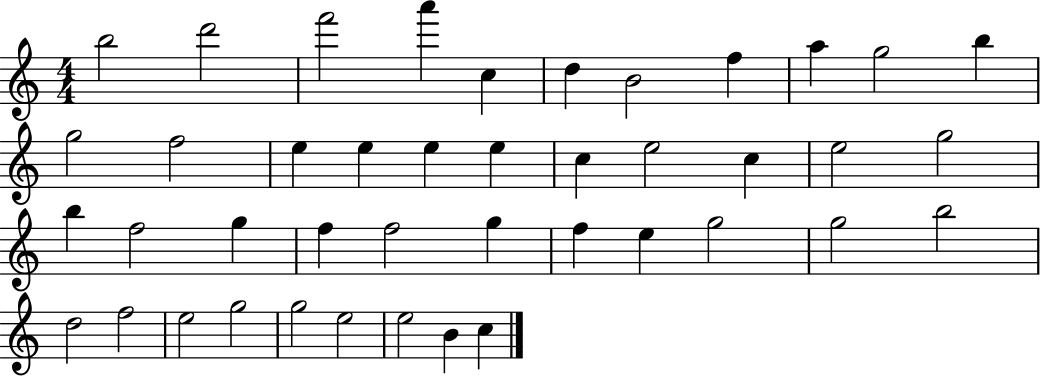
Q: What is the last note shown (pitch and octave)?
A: C5